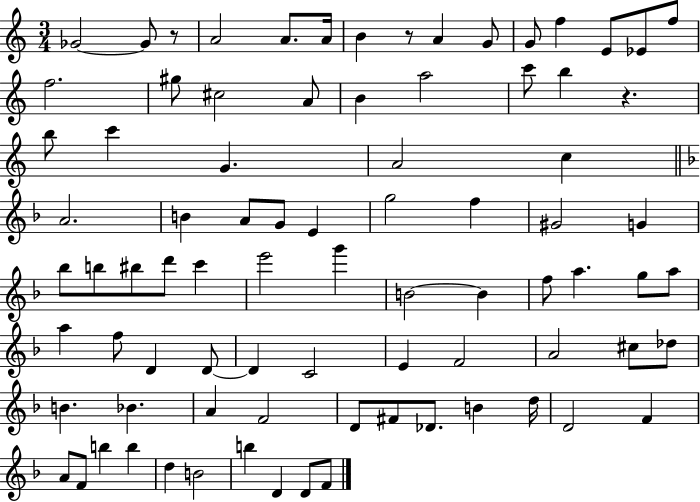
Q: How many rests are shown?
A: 3